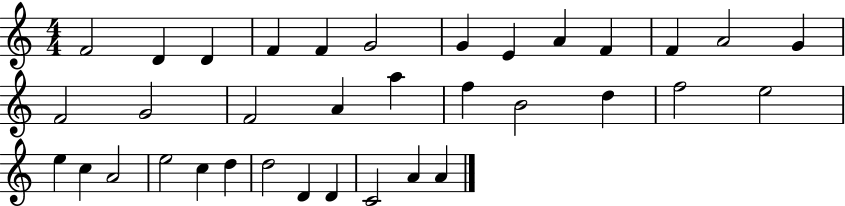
{
  \clef treble
  \numericTimeSignature
  \time 4/4
  \key c \major
  f'2 d'4 d'4 | f'4 f'4 g'2 | g'4 e'4 a'4 f'4 | f'4 a'2 g'4 | \break f'2 g'2 | f'2 a'4 a''4 | f''4 b'2 d''4 | f''2 e''2 | \break e''4 c''4 a'2 | e''2 c''4 d''4 | d''2 d'4 d'4 | c'2 a'4 a'4 | \break \bar "|."
}